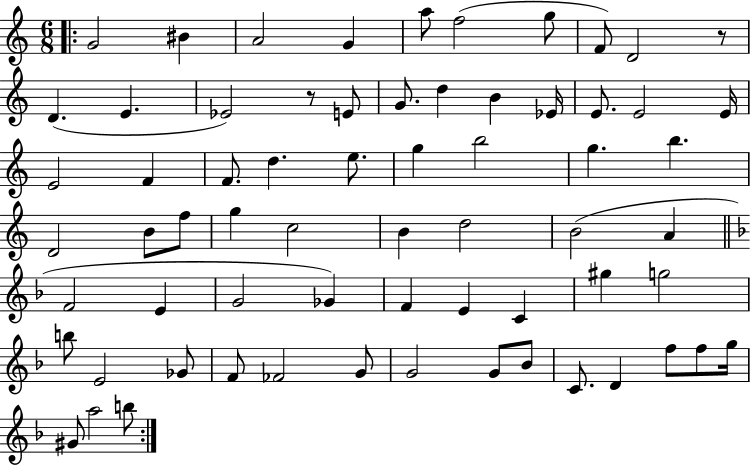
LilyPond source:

{
  \clef treble
  \numericTimeSignature
  \time 6/8
  \key c \major
  \repeat volta 2 { \bar ".|:" g'2 bis'4 | a'2 g'4 | a''8 f''2( g''8 | f'8) d'2 r8 | \break d'4.( e'4. | ees'2) r8 e'8 | g'8. d''4 b'4 ees'16 | e'8. e'2 e'16 | \break e'2 f'4 | f'8. d''4. e''8. | g''4 b''2 | g''4. b''4. | \break d'2 b'8 f''8 | g''4 c''2 | b'4 d''2 | b'2( a'4 | \break \bar "||" \break \key f \major f'2 e'4 | g'2 ges'4) | f'4 e'4 c'4 | gis''4 g''2 | \break b''8 e'2 ges'8 | f'8 fes'2 g'8 | g'2 g'8 bes'8 | c'8. d'4 f''8 f''8 g''16 | \break gis'8 a''2 b''8 | }
}